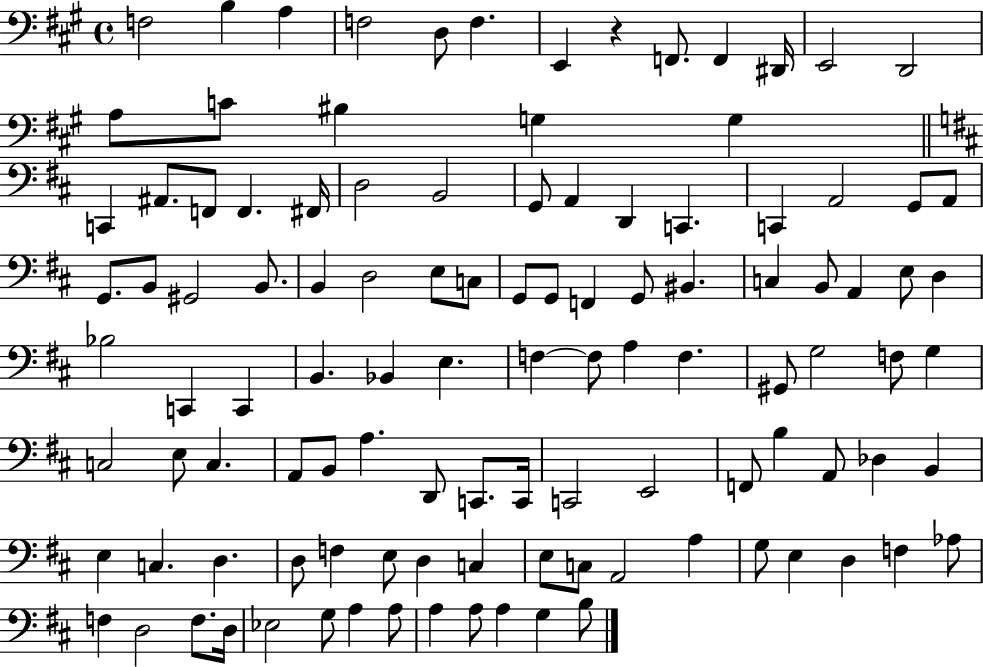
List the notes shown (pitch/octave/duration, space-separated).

F3/h B3/q A3/q F3/h D3/e F3/q. E2/q R/q F2/e. F2/q D#2/s E2/h D2/h A3/e C4/e B#3/q G3/q G3/q C2/q A#2/e. F2/e F2/q. F#2/s D3/h B2/h G2/e A2/q D2/q C2/q. C2/q A2/h G2/e A2/e G2/e. B2/e G#2/h B2/e. B2/q D3/h E3/e C3/e G2/e G2/e F2/q G2/e B#2/q. C3/q B2/e A2/q E3/e D3/q Bb3/h C2/q C2/q B2/q. Bb2/q E3/q. F3/q F3/e A3/q F3/q. G#2/e G3/h F3/e G3/q C3/h E3/e C3/q. A2/e B2/e A3/q. D2/e C2/e. C2/s C2/h E2/h F2/e B3/q A2/e Db3/q B2/q E3/q C3/q. D3/q. D3/e F3/q E3/e D3/q C3/q E3/e C3/e A2/h A3/q G3/e E3/q D3/q F3/q Ab3/e F3/q D3/h F3/e. D3/s Eb3/h G3/e A3/q A3/e A3/q A3/e A3/q G3/q B3/e